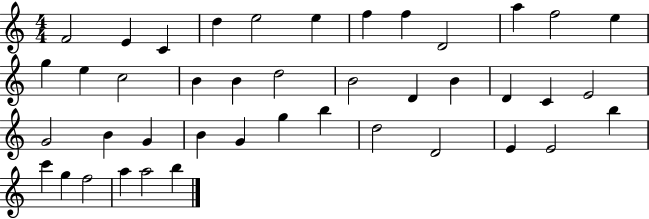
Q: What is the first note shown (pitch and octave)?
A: F4